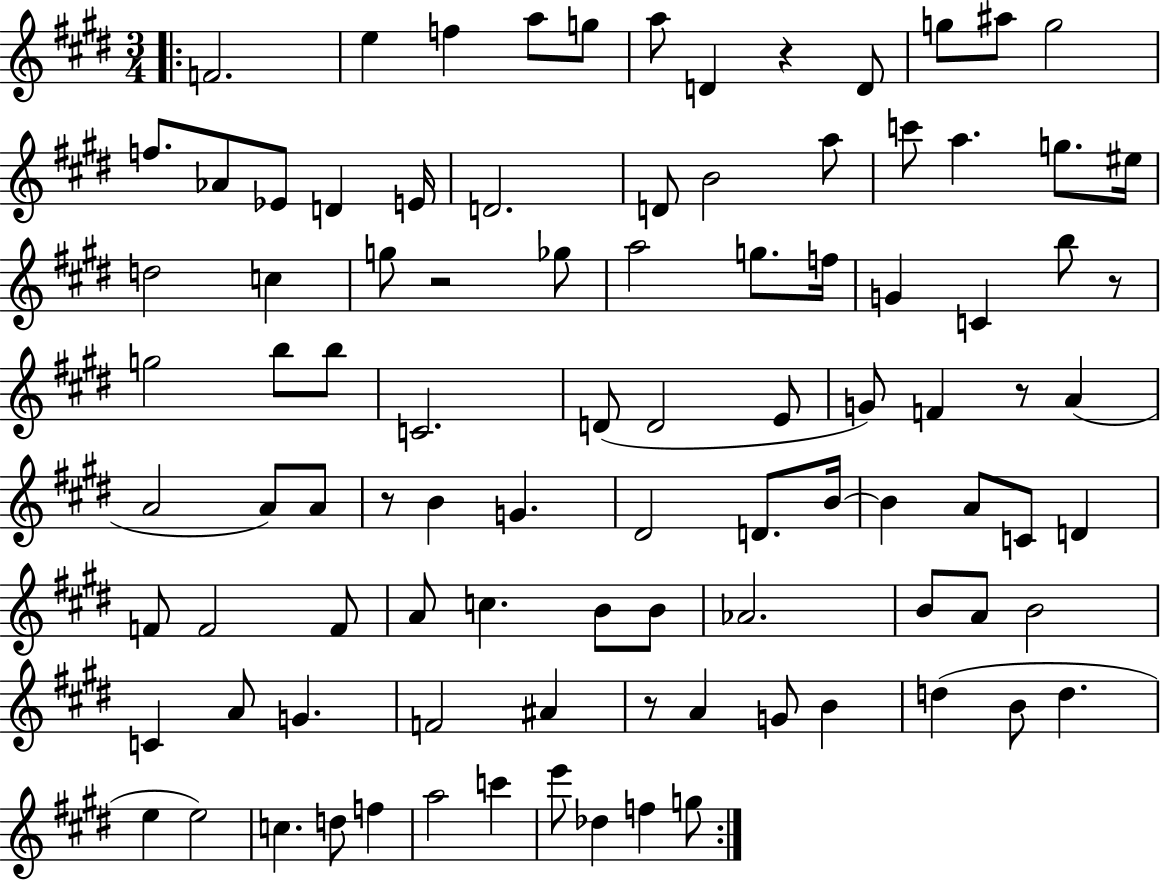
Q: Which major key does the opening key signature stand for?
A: E major